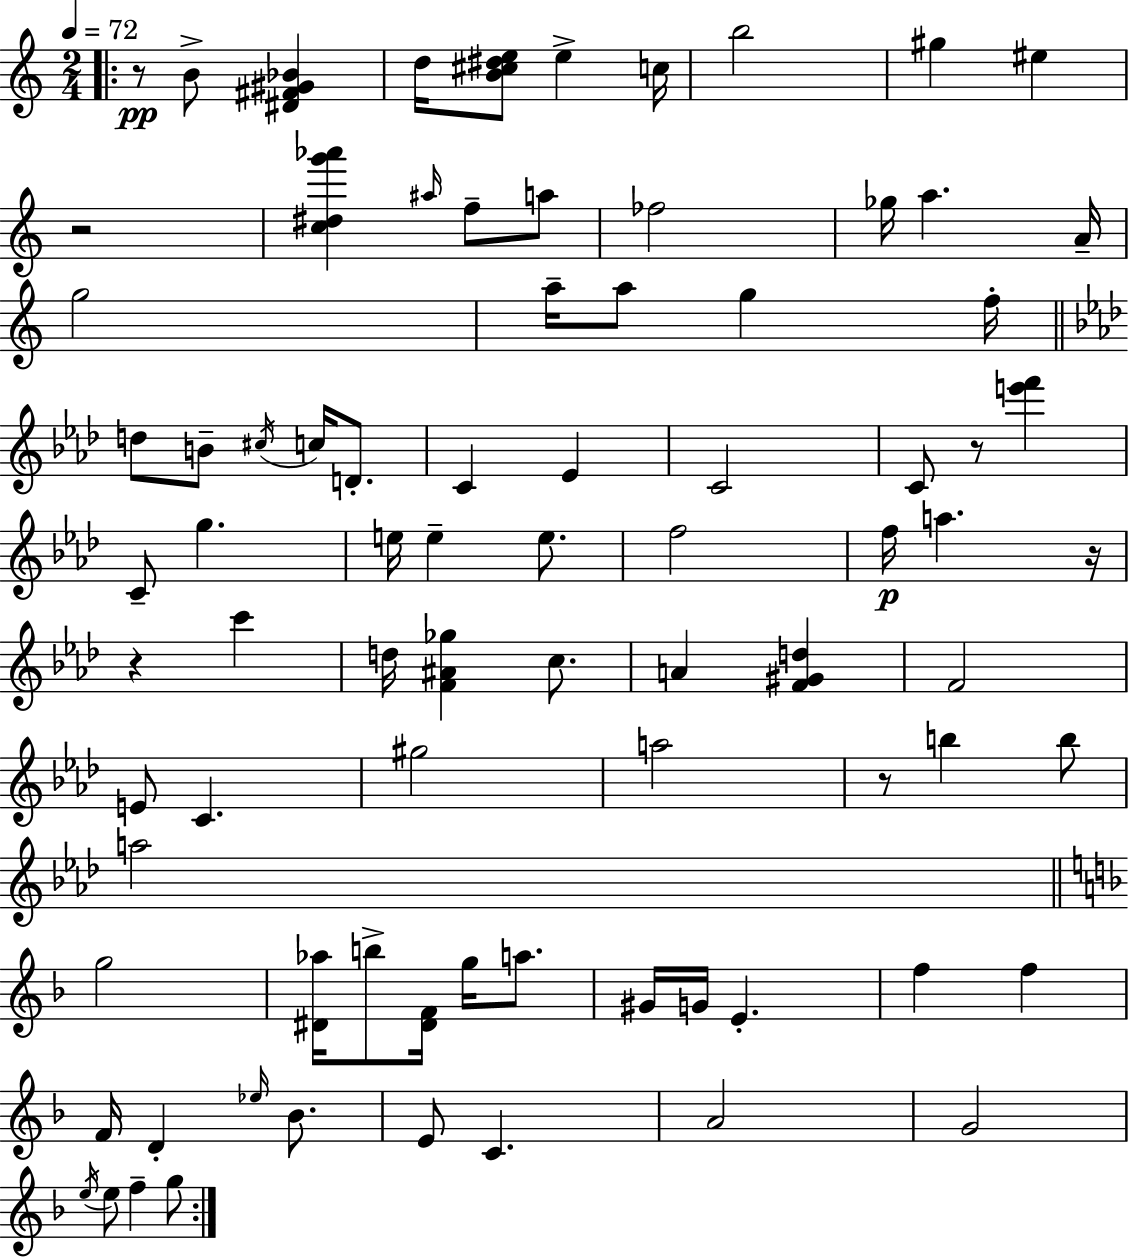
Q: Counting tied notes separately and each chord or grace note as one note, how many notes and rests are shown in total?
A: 83